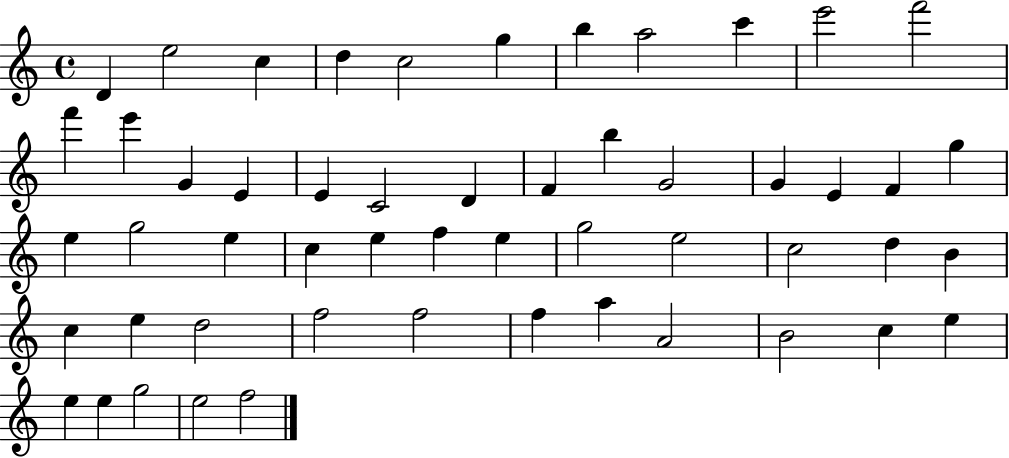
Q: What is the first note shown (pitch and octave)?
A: D4